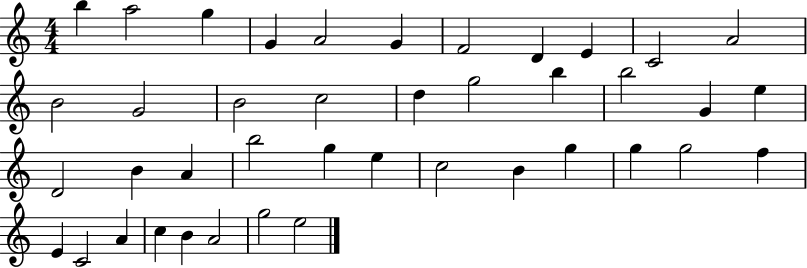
X:1
T:
M:4/4
L:1/8
K:C
b2 a4 g2 | G2 A4 G2 | F4 D2 E2 | C4 A4 |
B4 G4 | B4 c4 | d2 g4 b2 | b4 G2 e2 |
D4 B2 A2 | b4 g2 e2 | c4 B2 g2 | g2 g4 f2 |
E2 C4 A2 | c2 B2 A4 | g4 e4 |]